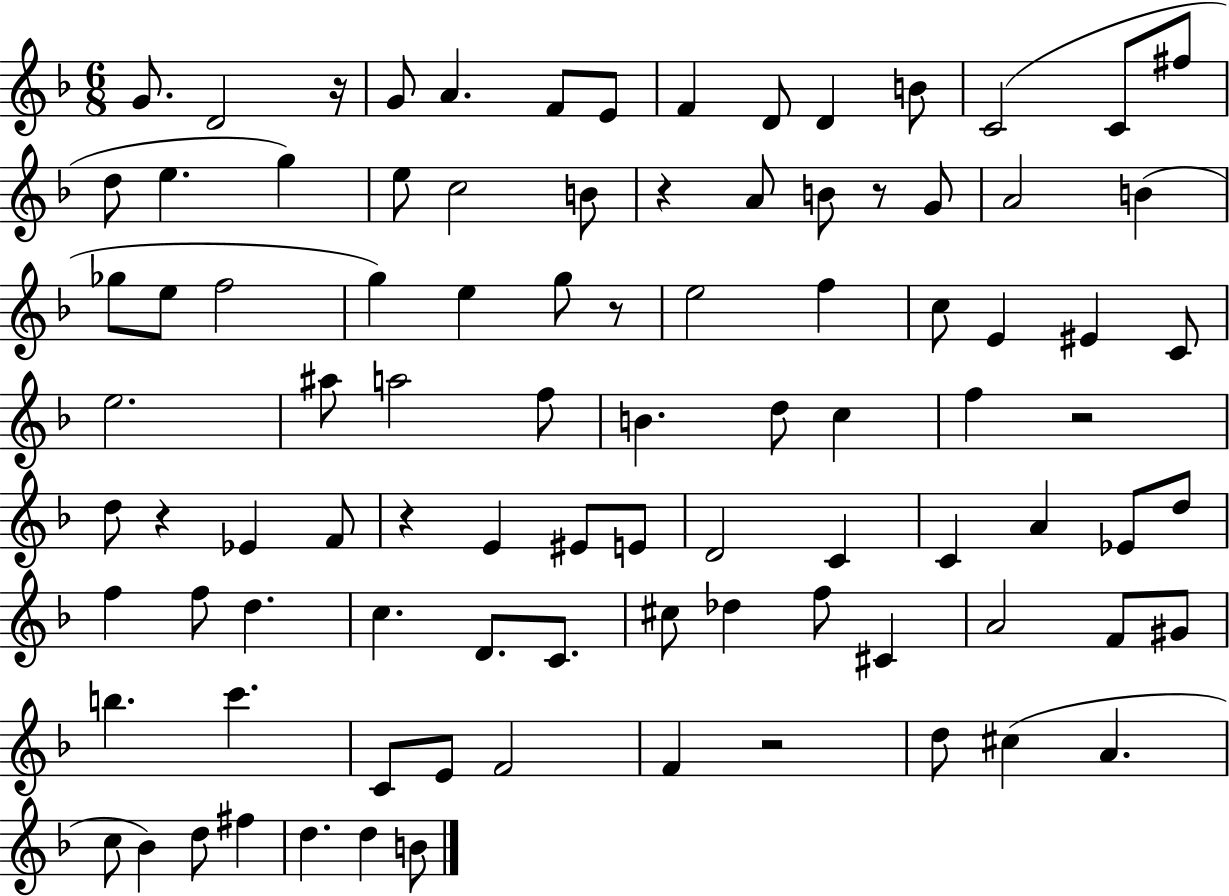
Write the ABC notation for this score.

X:1
T:
M:6/8
L:1/8
K:F
G3/2 D4 z/2 | G A3 F E | F2 D D2 =B | (C4 C ^f |
d e3 g2) | e c4 =B | z2 A =B z G | A4 (=B2 |
_g e f4 | g2) e2 g z | e4 f2 | c E2 ^E2 C |
e6 | ^a =a4 f | =B3 d c2 | f2 z4 |
d z2 _E2 F | z2 E2 ^E =E | D4 C2 | C2 A2 _E d |
f2 f d3 | c3 D3/2 C3/2 | ^c _d2 f ^C2 | A4 F ^G |
=b3 c'3 | C E F4 | F2 z4 | d (^c2 A3 |
c B2) d ^f2 | d3 d2 =B |]